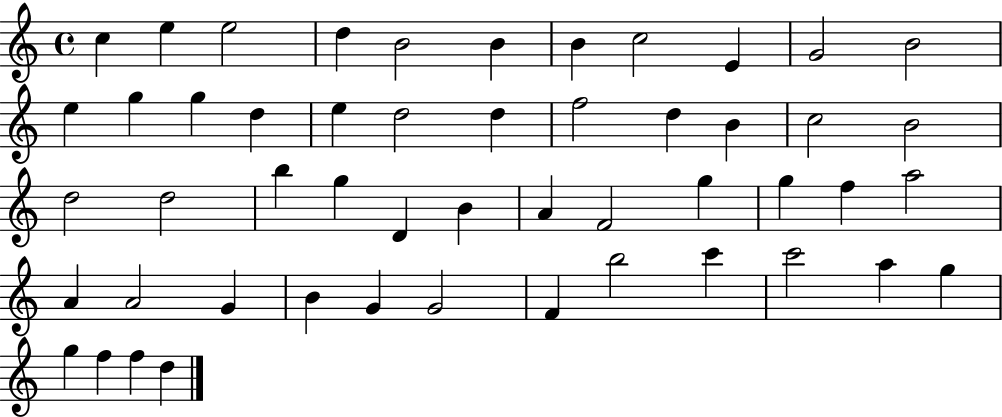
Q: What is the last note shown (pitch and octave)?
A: D5